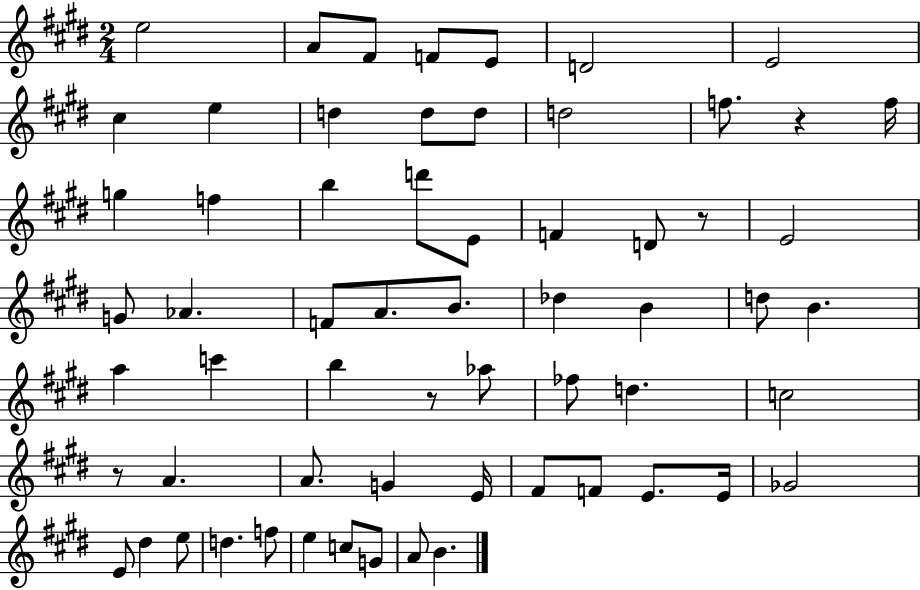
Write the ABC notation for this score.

X:1
T:
M:2/4
L:1/8
K:E
e4 | A F =F E | =D4 | E4 |
c2 e2 | =d2 =d =d | =d4 | =f3/2 z2 =f/2 |
=g2 =f2 | b2 =d' E | =F2 =D z | E4 |
=G _A3 | =F A3/2 B3/2 | _d2 B2 | =d B3 |
a2 =c'2 | b2 z _a | _f =d3 | =c4 |
z A3 | A3/2 =G2 E/2 | F =F E3/2 E/2 | _G4 |
E d2 e | =d3 =f | e2 =c =G | A B3 |]